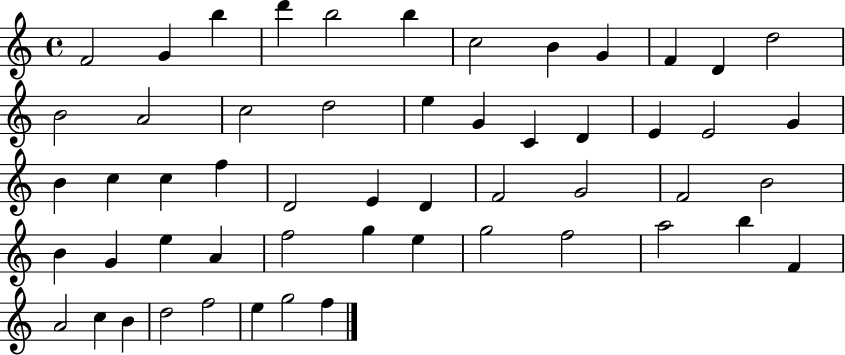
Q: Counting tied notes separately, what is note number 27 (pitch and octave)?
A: F5